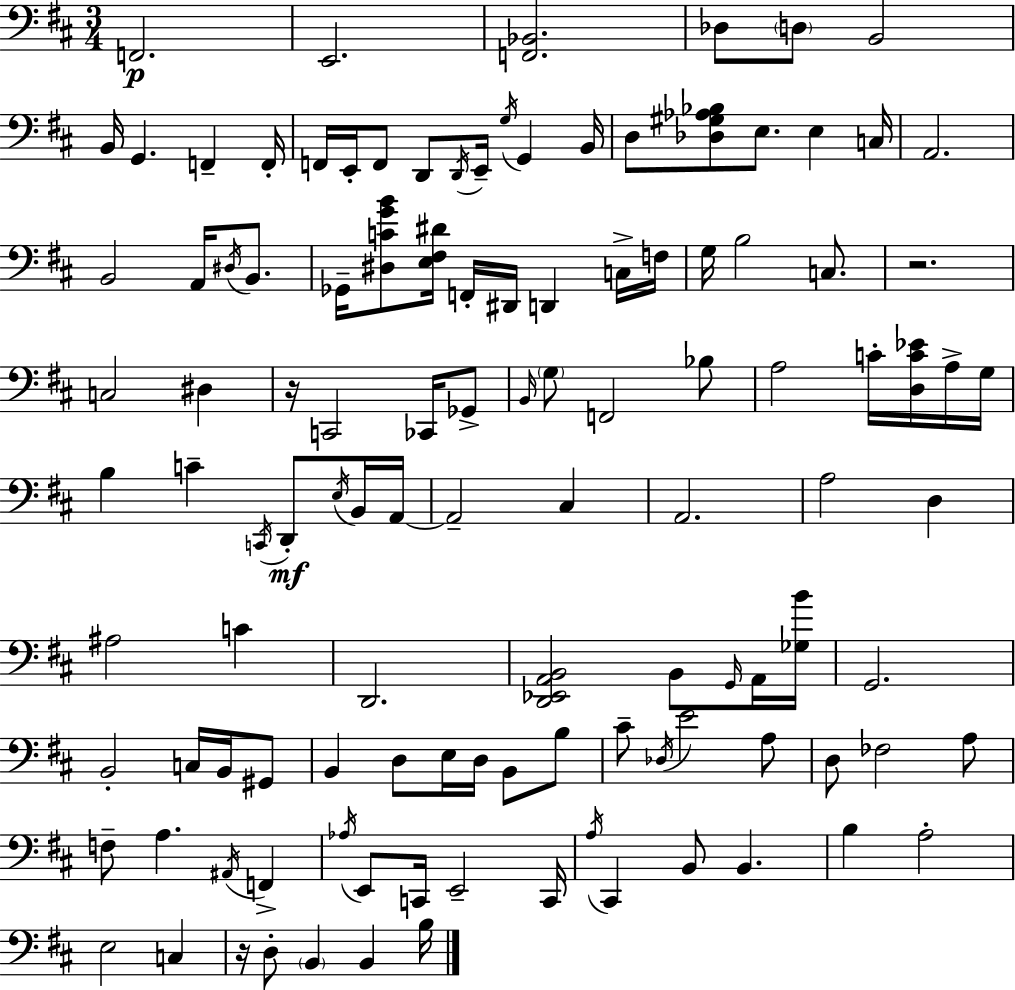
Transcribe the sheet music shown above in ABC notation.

X:1
T:
M:3/4
L:1/8
K:D clef=bass
!p!=F,,6 | E,,6 | [=F,,_B,,]6 | _D, =D, B,,4 |
B,,/2 G,,3 !tenuto!=F,,2 .=F,,/2 | =F,,/2 .E,,/2 =F,, D,, {/D,,/2} !tenuto!E,,/2 {/G,/2} G,,2 B,,/2 | D, [_D,^G,_A,_B,] E,3/2 E,2 =C,/2 | A,,6 |
B,,4 A,,/2 {/^D,/2} B,,3/2 | !tenuto!_G,,/2 [^D,=C=GB] [E,F,^D]/2 .=F,,/2 ^D,,/2 =D,,2 !accent!=C,/2 =F,/2 | G,/2 B,4 =C,3/2 | z6 |
=C,4 ^D,2 | z/2 =C,,4 _C,,/2 !accent!_G,, | {B,,/2} G, =F,,4 _B, | A,4 .=C/2 [D,=C_E]/2 !accent!A,/2 G,/2 |
B,2 !tenuto!=C2 {/=C,,/2} !mf!.D,, {/E,/2} B,,/2 A,,/2- | !tenuto!A,,4 C,2 | A,,6 | A,4 D,2 |
^A,4 =C2 | D,,6 | [D,,_E,,A,,B,,]4 B,, {G,,/2} A,,/2 [_G,B]/2 | G,,6 |
.B,,4 =C,/2 B,,/2 ^G,, | B,,2 D, E,/2 D,/2 B,, B, | !tenuto!C {/_D,/2} E4 A, | D, _F,4 A, |
!tenuto!=F, A,3 {/^A,,/2} !accent!=F,,2 | {/_A,/2} E,, =C,,/2 !tenuto!E,,4 =C,,/2 | {/A,/2} C,,2 B,, B,,3 | B,2 .A,4 |
E,4 =C,2 | z/2 .D, B,,2 B,,2 B,/2 |]